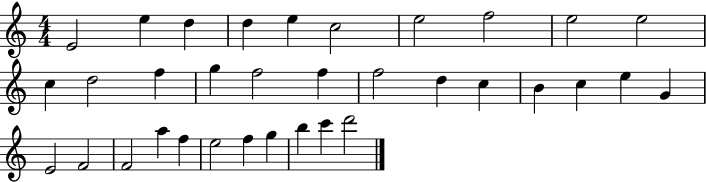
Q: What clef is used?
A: treble